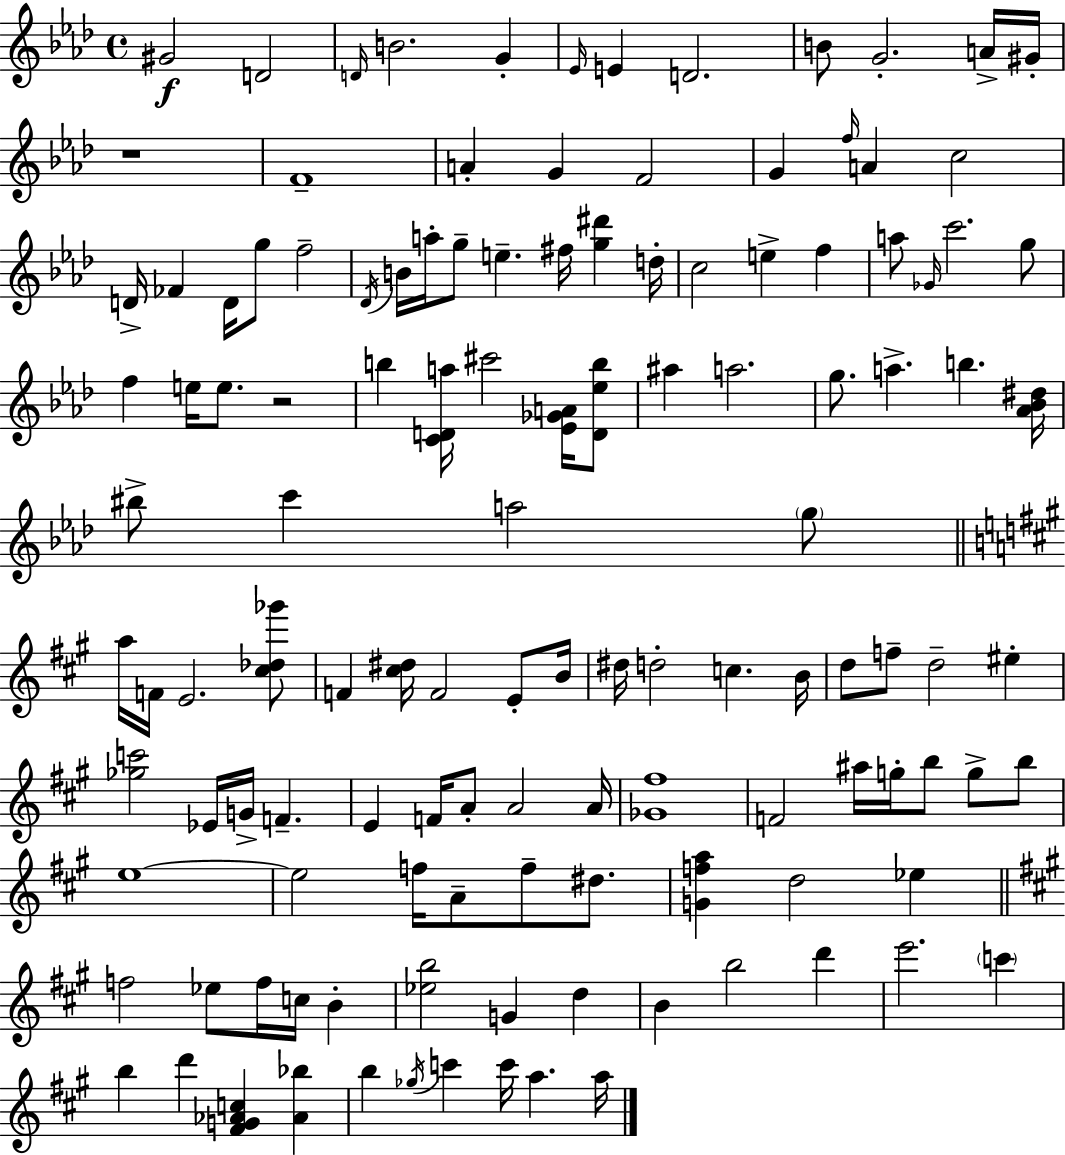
{
  \clef treble
  \time 4/4
  \defaultTimeSignature
  \key f \minor
  gis'2\f d'2 | \grace { d'16 } b'2. g'4-. | \grace { ees'16 } e'4 d'2. | b'8 g'2.-. a'16-> gis'16-. | \break r1 | f'1-- | a'4-. g'4 f'2 | g'4 \grace { f''16 } a'4 c''2 | \break d'16-> fes'4 d'16 g''8 f''2-- | \acciaccatura { des'16 } b'16 a''16-. g''8-- e''4.-- fis''16 <g'' dis'''>4 d''16-. | c''2 e''4-> f''4 | a''8 \grace { ges'16 } c'''2. g''8 | \break f''4 e''16 e''8. r2 | b''4 <c' d' a''>16 cis'''2 <ees' ges' a'>16 <d' ees'' b''>8 | ais''4 a''2. | g''8. a''4.-> b''4. <aes' bes' dis''>16 | \break bis''8-> c'''4 a''2 \parenthesize g''8 | \bar "||" \break \key a \major a''16 f'16 e'2. <cis'' des'' ges'''>8 | f'4 <cis'' dis''>16 f'2 e'8-. b'16 | dis''16 d''2-. c''4. b'16 | d''8 f''8-- d''2-- eis''4-. | \break <ges'' c'''>2 ees'16 g'16-> f'4.-- | e'4 f'16 a'8-. a'2 a'16 | <ges' fis''>1 | f'2 ais''16 g''16-. b''8 g''8-> b''8 | \break e''1~ | e''2 f''16 a'8-- f''8-- dis''8. | <g' f'' a''>4 d''2 ees''4 | \bar "||" \break \key a \major f''2 ees''8 f''16 c''16 b'4-. | <ees'' b''>2 g'4 d''4 | b'4 b''2 d'''4 | e'''2. \parenthesize c'''4 | \break b''4 d'''4 <fis' g' aes' c''>4 <aes' bes''>4 | b''4 \acciaccatura { ges''16 } c'''4 c'''16 a''4. a''16 | \bar "|."
}